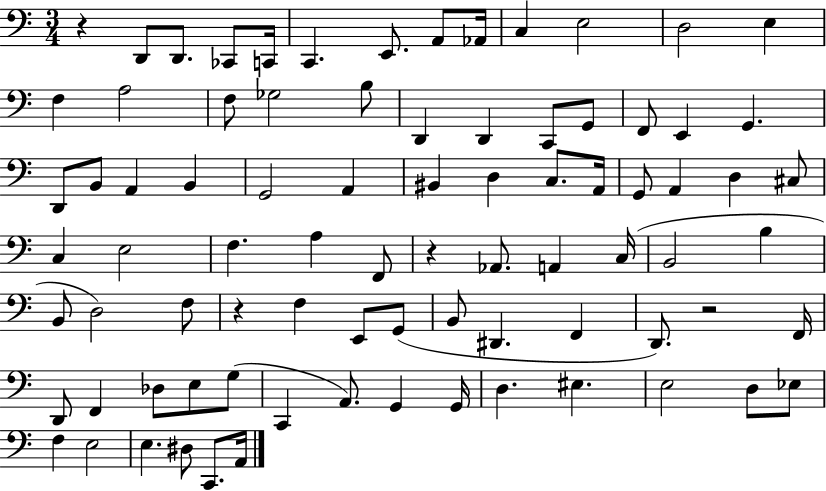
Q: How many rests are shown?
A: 4